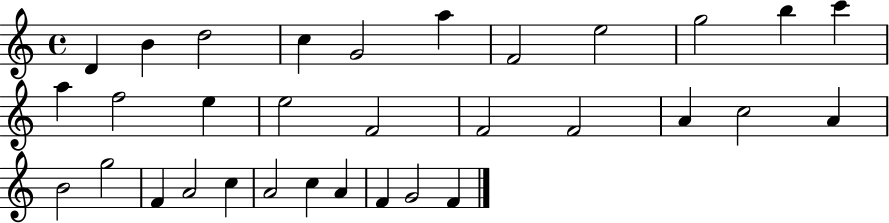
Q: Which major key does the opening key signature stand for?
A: C major